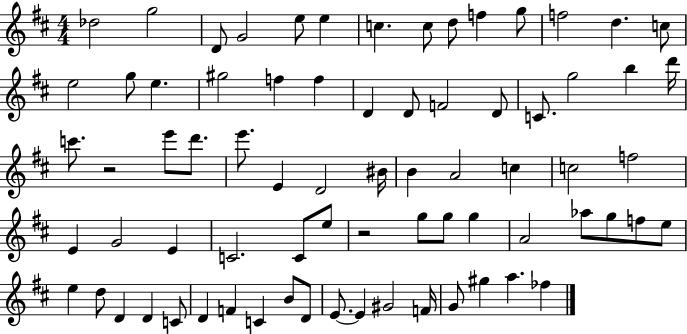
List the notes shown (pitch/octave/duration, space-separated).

Db5/h G5/h D4/e G4/h E5/e E5/q C5/q. C5/e D5/e F5/q G5/e F5/h D5/q. C5/e E5/h G5/e E5/q. G#5/h F5/q F5/q D4/q D4/e F4/h D4/e C4/e. G5/h B5/q D6/s C6/e. R/h E6/e D6/e. E6/e. E4/q D4/h B#4/s B4/q A4/h C5/q C5/h F5/h E4/q G4/h E4/q C4/h. C4/e E5/e R/h G5/e G5/e G5/q A4/h Ab5/e G5/e F5/e E5/e E5/q D5/e D4/q D4/q C4/e D4/q F4/q C4/q B4/e D4/e E4/e. E4/q G#4/h F4/s G4/e G#5/q A5/q. Fb5/q